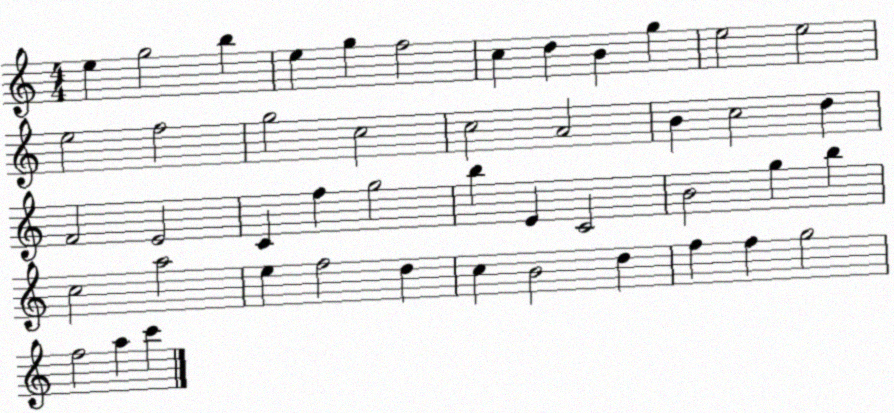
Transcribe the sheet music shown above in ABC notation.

X:1
T:
M:4/4
L:1/8
K:C
e2 g4 b2 | e2 g2 f4 | c2 d2 B2 g2 | e4 e4 |
e4 f4 | g4 c4 | c4 A4 | B2 c4 d2 |
F4 E4 | C2 f2 g4 | b2 E2 C4 | B4 g2 b2 |
c4 a4 | e2 f4 d2 | c2 B4 d2 | f2 f2 g4 |
f4 a2 c'2 |]